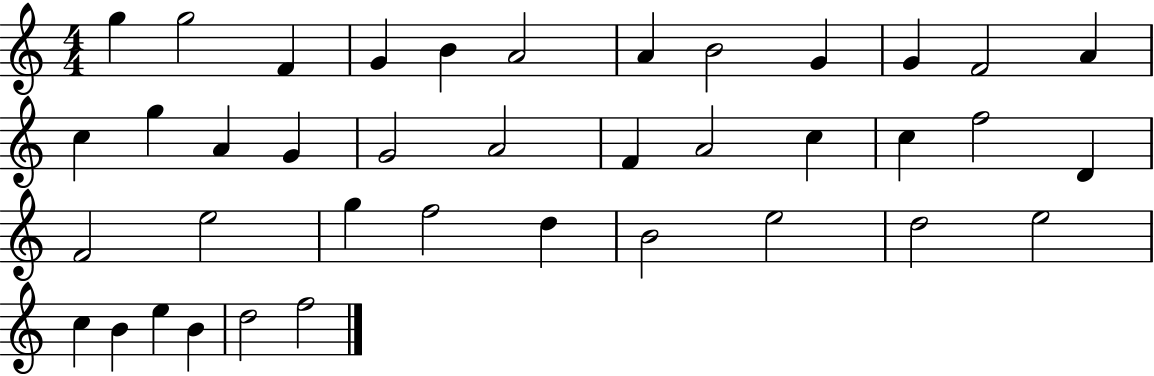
X:1
T:
M:4/4
L:1/8
K:C
g2 g4 F2 | G2 B2 A4 | A2 B4 G2 | G2 F4 A2 |
c2 g2 A2 G2 | G4 A4 | F2 A4 c2 | c2 f4 D2 |
F4 e4 | g2 f4 d2 | B4 e4 | d4 e4 |
c2 B2 e2 B2 | d4 f4 |]